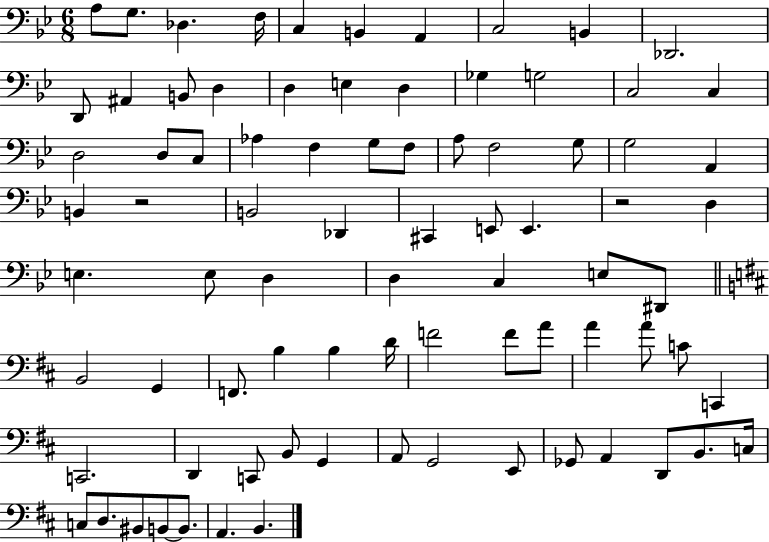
{
  \clef bass
  \numericTimeSignature
  \time 6/8
  \key bes \major
  a8 g8. des4. f16 | c4 b,4 a,4 | c2 b,4 | des,2. | \break d,8 ais,4 b,8 d4 | d4 e4 d4 | ges4 g2 | c2 c4 | \break d2 d8 c8 | aes4 f4 g8 f8 | a8 f2 g8 | g2 a,4 | \break b,4 r2 | b,2 des,4 | cis,4 e,8 e,4. | r2 d4 | \break e4. e8 d4 | d4 c4 e8 dis,8 | \bar "||" \break \key b \minor b,2 g,4 | f,8. b4 b4 d'16 | f'2 f'8 a'8 | a'4 a'8 c'8 c,4 | \break c,2. | d,4 c,8 b,8 g,4 | a,8 g,2 e,8 | ges,8 a,4 d,8 b,8. c16 | \break c8 d8. bis,8 b,8~ b,8. | a,4. b,4. | \bar "|."
}